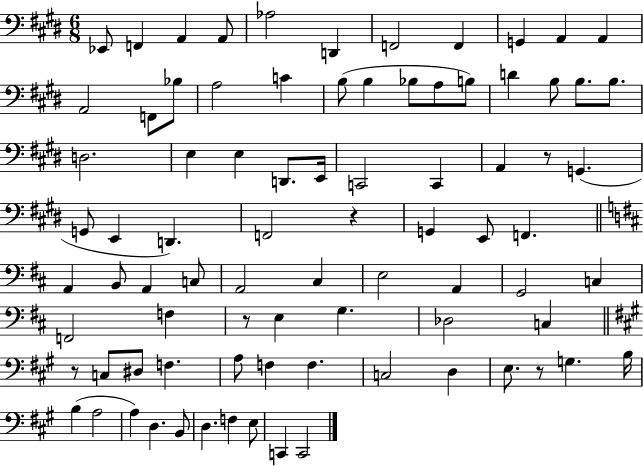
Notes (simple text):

Eb2/e F2/q A2/q A2/e Ab3/h D2/q F2/h F2/q G2/q A2/q A2/q A2/h F2/e Bb3/e A3/h C4/q B3/e B3/q Bb3/e A3/e B3/e D4/q B3/e B3/e. B3/e. D3/h. E3/q E3/q D2/e. E2/s C2/h C2/q A2/q R/e G2/q. G2/e E2/q D2/q. F2/h R/q G2/q E2/e F2/q. A2/q B2/e A2/q C3/e A2/h C#3/q E3/h A2/q G2/h C3/q F2/h F3/q R/e E3/q G3/q. Db3/h C3/q R/e C3/e D#3/e F3/q. A3/e F3/q F3/q. C3/h D3/q E3/e. R/e G3/q. B3/s B3/q A3/h A3/q D3/q. B2/e D3/q. F3/q E3/e C2/q C2/h